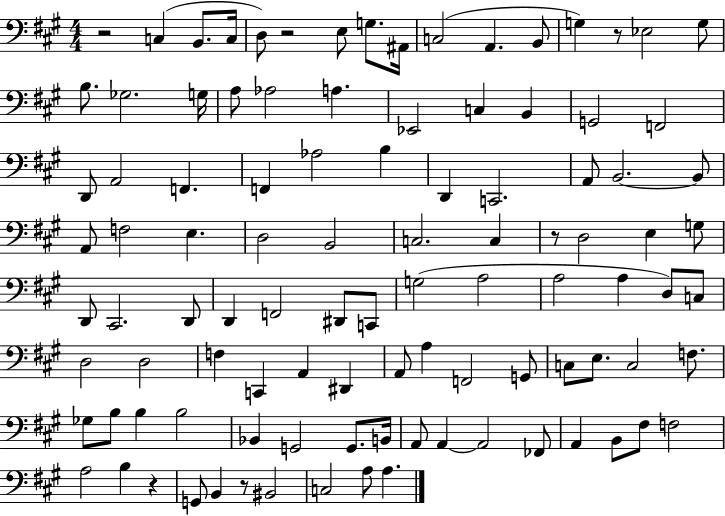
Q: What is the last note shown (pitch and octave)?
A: A3